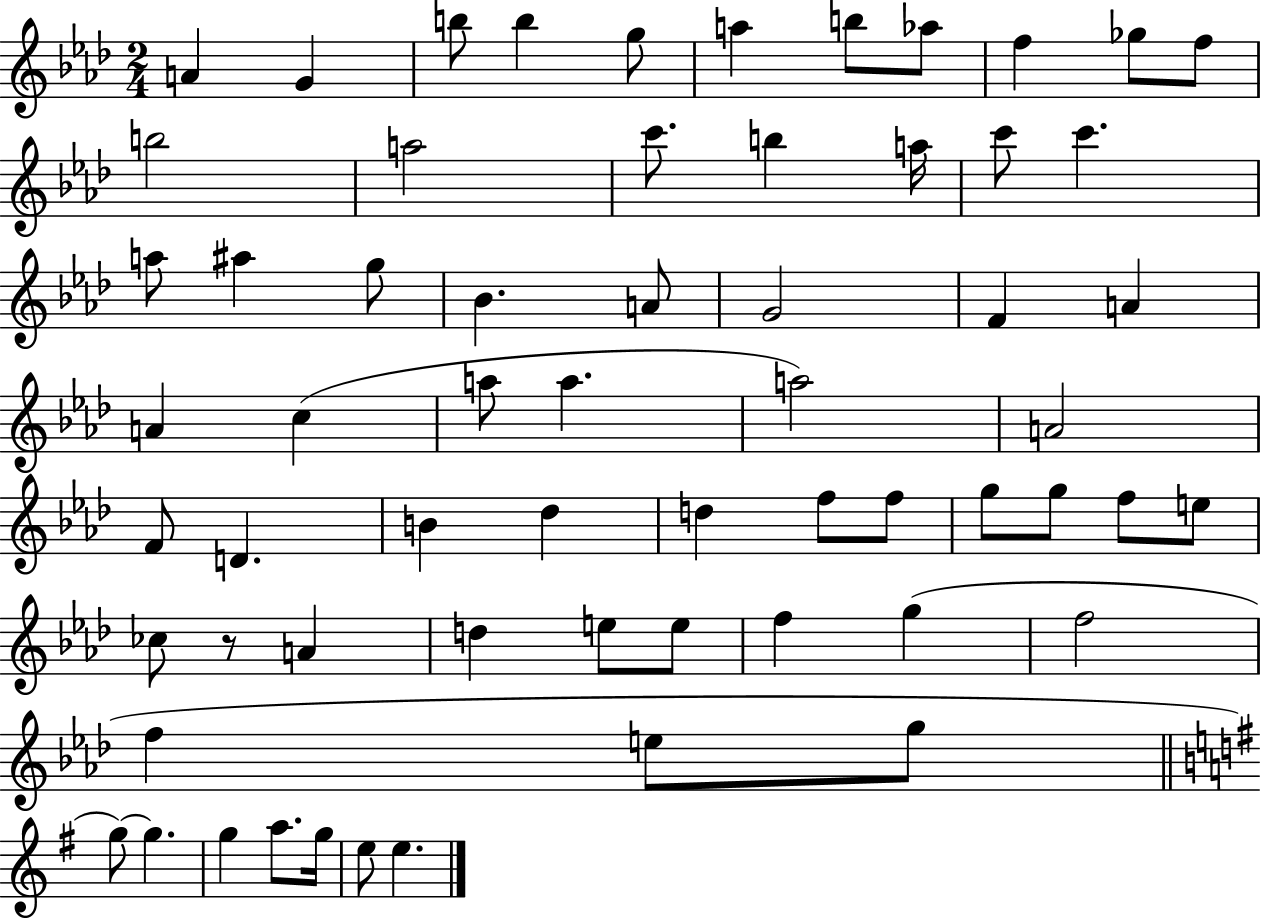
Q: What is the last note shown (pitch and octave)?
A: E5